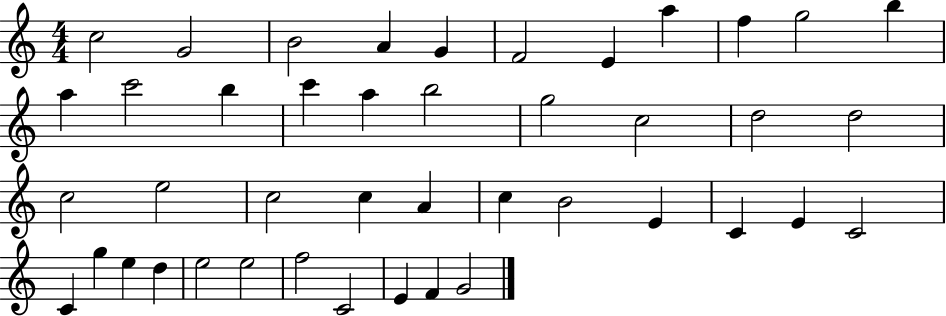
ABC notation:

X:1
T:
M:4/4
L:1/8
K:C
c4 G4 | B4 A2 G2 | F4 E2 a2 | f2 g4 b2 |
a2 c'4 b2 | c'2 a2 b4 | g4 c4 | d4 d4 |
c4 e4 | c4 c2 A2 | c2 B4 E2 | C2 E2 C4 |
C2 g2 e2 d2 | e4 e4 | f4 C4 | E2 F2 G4 |]